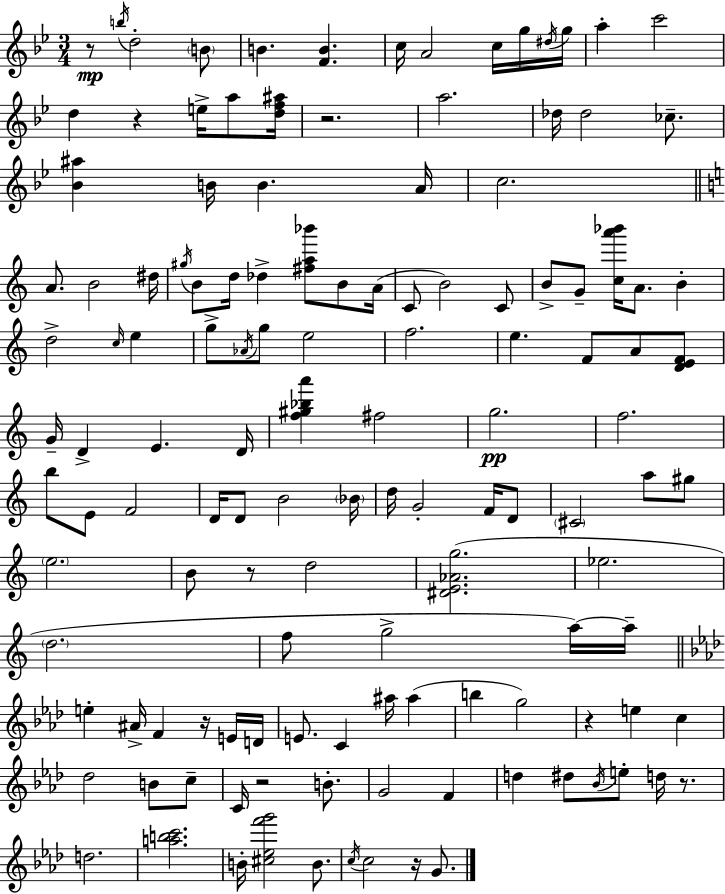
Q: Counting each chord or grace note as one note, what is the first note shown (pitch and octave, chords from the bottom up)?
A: B5